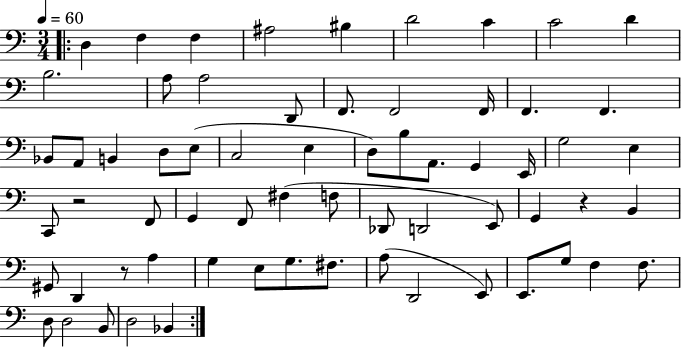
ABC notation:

X:1
T:
M:3/4
L:1/8
Q:1/4=60
K:C clef=bass
|: D,2 F,2 F,2 | ^A,4 ^B,2 | D4 C2 | C4 D2 |
B,6 | A, A,4 D,, | F,,3/2 F,,4 F,,/2 | F,,3 F,,3 |
_B,, A,, =B,,2 D, (E, | C,4 E,2 | D,) B, A,,3/2 G,,2 E,,/2 | G,4 E,2 |
C,, z4 F,, | G,,2 F,, (^F,2 =F, | _D,, =D,,4 E,,) | G,,2 z2 B,,2 |
^G,, D,,2 z A,2 | G,2 E, G,3/2 ^F,3/2 | (A, D,,4 E,,) | E,,3/2 G, F,2 F,3/2 |
D, D,4 B,, | D,4 _B,,2 :|